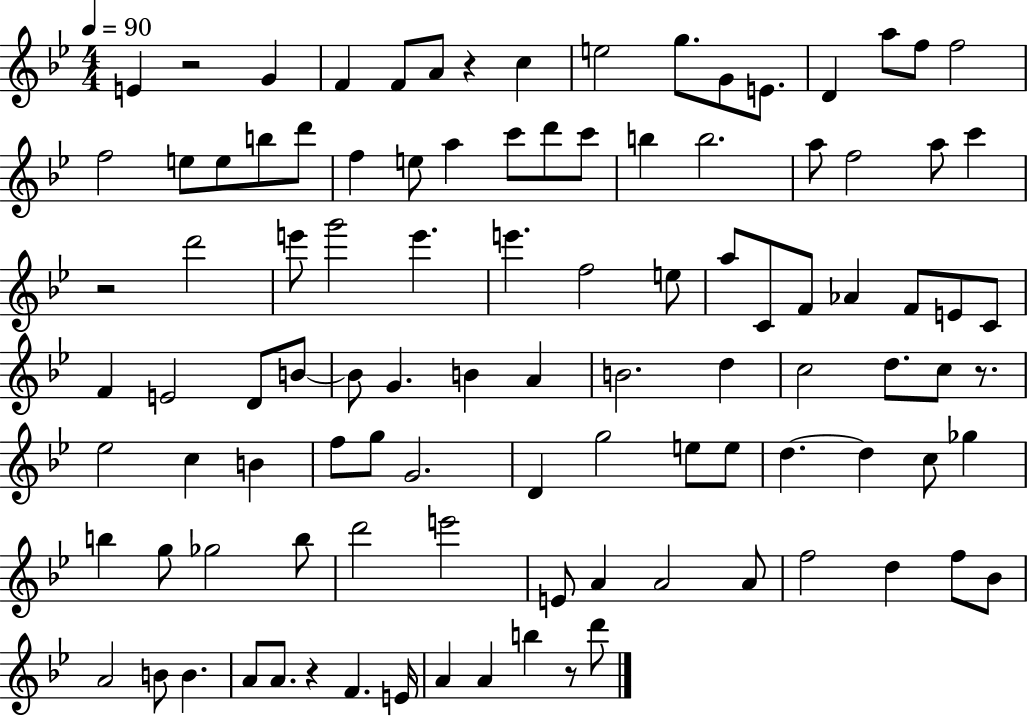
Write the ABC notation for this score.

X:1
T:
M:4/4
L:1/8
Q:1/4=90
K:Bb
=E2 z4 G2 | F2 F A z2 c2 | =e4 g3/2 G =E3/2 | D2 a f f4 |
f4 =e =e =b d' | f2 =e a2 c' d' c' | =b2 =b6 | a f4 a c'2 |
z4 d'4 | =e' g'4 =e'3 | =e'3 f4 =e | a C F _A2 F =E C |
F2 =E4 D =B- | =B G3 =B2 A2 | =B6 d2 | c4 d3/2 c z3/2 |
e4 c2 =B2 | f g G6 | D2 g4 =e =e | d3- d2 c _g2 |
=b2 g _g4 =b | d'4 =e'4 | =E A2 A4 A | f4 d2 f B |
A4 =B =B3 | A A3/2 z2 F3 =E/2 | A2 A2 =b2 z d' |]